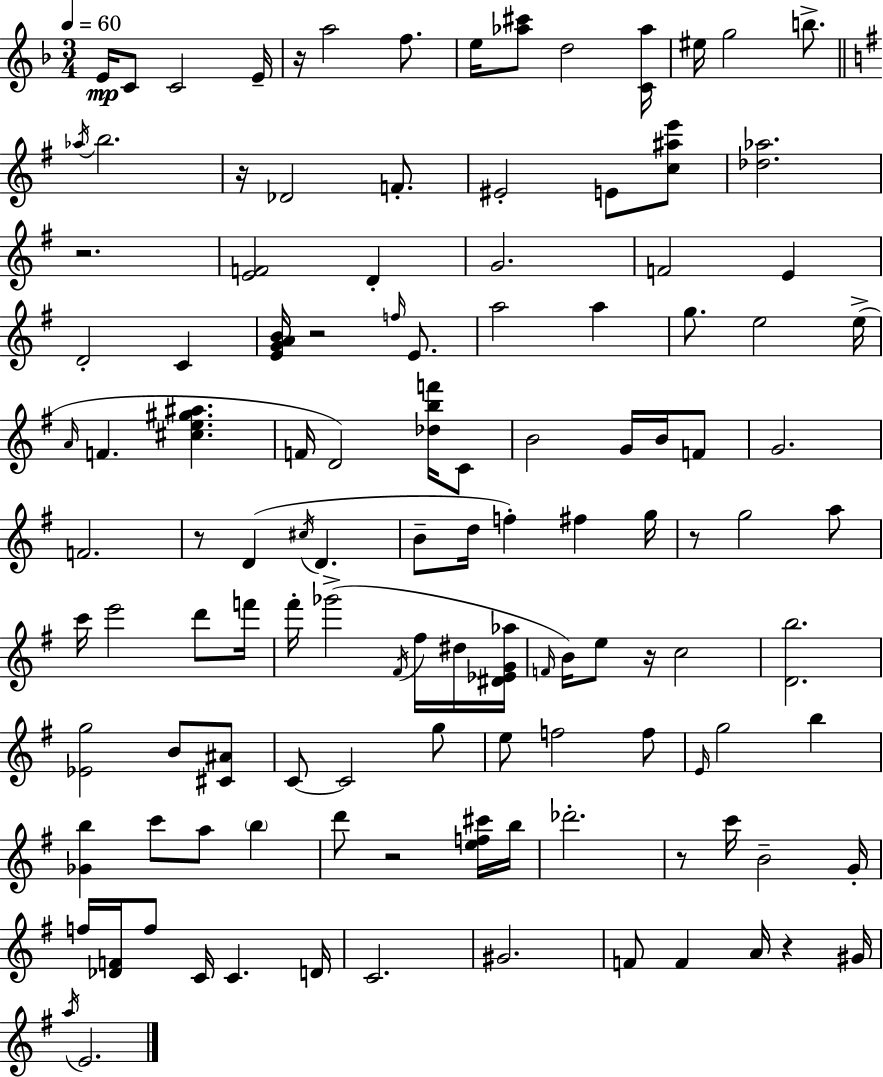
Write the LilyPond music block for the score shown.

{
  \clef treble
  \numericTimeSignature
  \time 3/4
  \key d \minor
  \tempo 4 = 60
  e'16\mp c'8 c'2 e'16-- | r16 a''2 f''8. | e''16 <aes'' cis'''>8 d''2 <c' aes''>16 | eis''16 g''2 b''8.-> | \break \bar "||" \break \key g \major \acciaccatura { aes''16 } b''2. | r16 des'2 f'8.-. | eis'2-. e'8 <c'' ais'' e'''>8 | <des'' aes''>2. | \break r2. | <e' f'>2 d'4-. | g'2. | f'2 e'4 | \break d'2-. c'4 | <e' g' a' b'>16 r2 \grace { f''16 } e'8. | a''2 a''4 | g''8. e''2 e''16->( | \break \grace { a'16 } f'4. <cis'' e'' gis'' ais''>4. | f'16 d'2) <des'' b'' f'''>16 c'8 | b'2 g'16 b'16 f'8 | g'2. | \break f'2. | r8 d'4( \acciaccatura { cis''16 } d'4. | b'8-- d''16 f''4-.) fis''4 g''16 | r8 g''2 a''8 | \break c'''16 e'''2 d'''8 f'''16 | fis'''16-. ges'''2->( \acciaccatura { fis'16 } fis''16 dis''16 <dis' ees' g' aes''>16 | \grace { f'16 }) b'16 e''8 r16 c''2 | <d' b''>2. | \break <ees' g''>2 b'8 <cis' ais'>8 | c'8~ c'2 g''8 | e''8 f''2 f''8 | \grace { e'16 } g''2 b''4 | \break <ges' b''>4 c'''8 a''8 \parenthesize b''4 | d'''8 r2 <e'' f'' cis'''>16 b''16 | des'''2.-. | r8 c'''16 b'2-- g'16-. | \break f''16 <des' f'>16 f''8 c'16 c'4. d'16 | c'2. | gis'2. | f'8 f'4 a'16 r4 gis'16 | \break \acciaccatura { a''16 } e'2. | \bar "|."
}